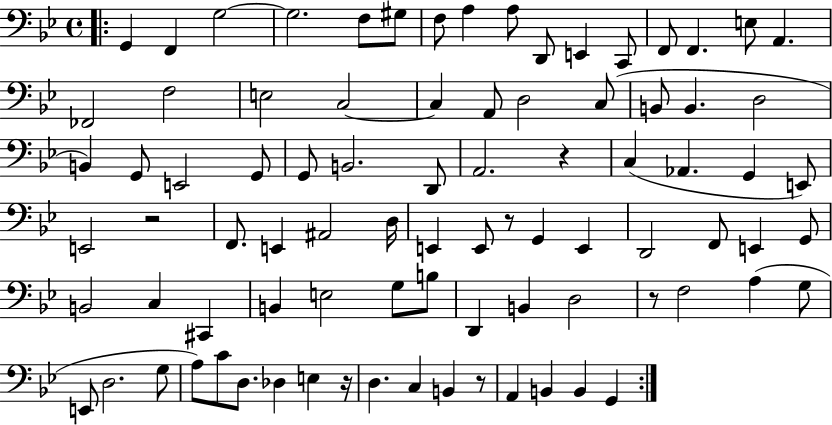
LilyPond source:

{
  \clef bass
  \time 4/4
  \defaultTimeSignature
  \key bes \major
  \repeat volta 2 { \bar ".|:" g,4 f,4 g2~ | g2. f8 gis8 | f8 a4 a8 d,8 e,4 c,8 | f,8 f,4. e8 a,4. | \break fes,2 f2 | e2 c2~ | c4 a,8 d2 c8( | b,8 b,4. d2 | \break b,4) g,8 e,2 g,8 | g,8 b,2. d,8 | a,2. r4 | c4( aes,4. g,4 e,8) | \break e,2 r2 | f,8. e,4 ais,2 d16 | e,4 e,8 r8 g,4 e,4 | d,2 f,8 e,4 g,8 | \break b,2 c4 cis,4 | b,4 e2 g8 b8 | d,4 b,4 d2 | r8 f2 a4( g8 | \break e,8 d2. g8 | a8) c'8 d8. des4 e4 r16 | d4. c4 b,4 r8 | a,4 b,4 b,4 g,4 | \break }
}